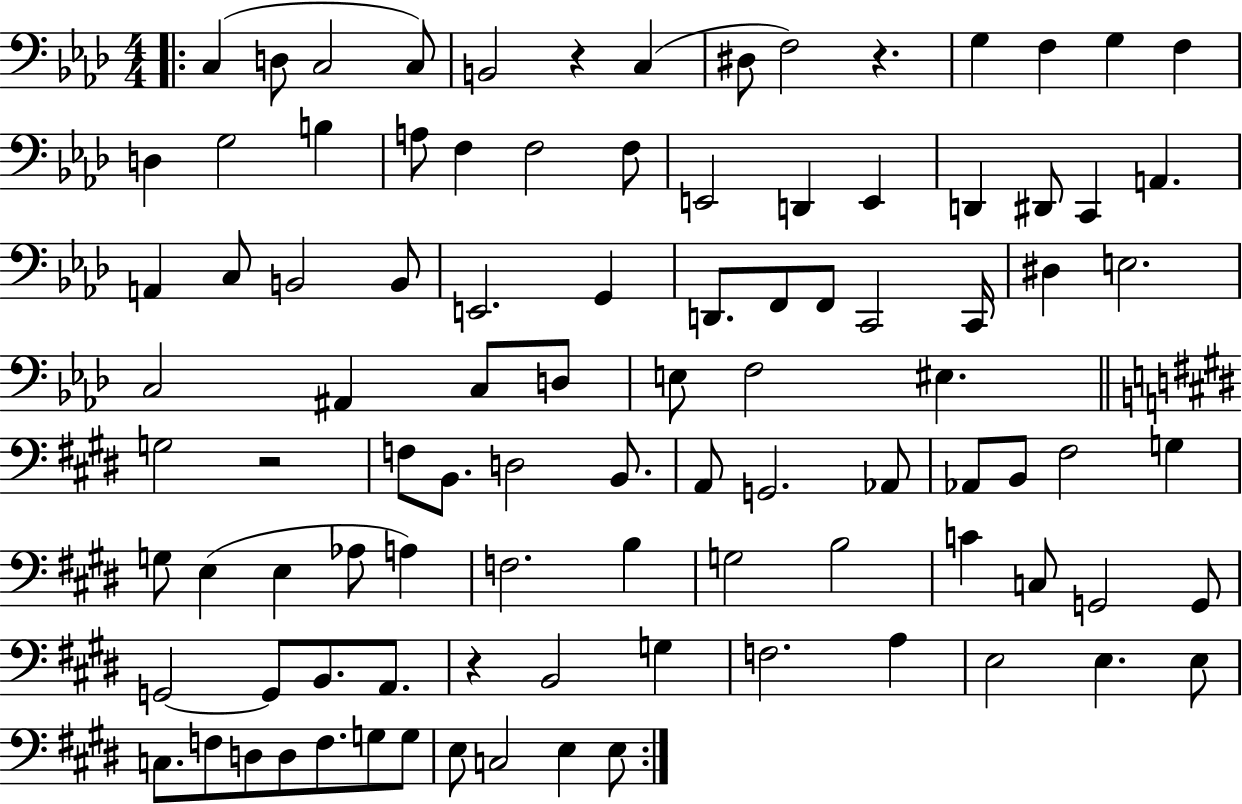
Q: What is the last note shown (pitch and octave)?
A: E3